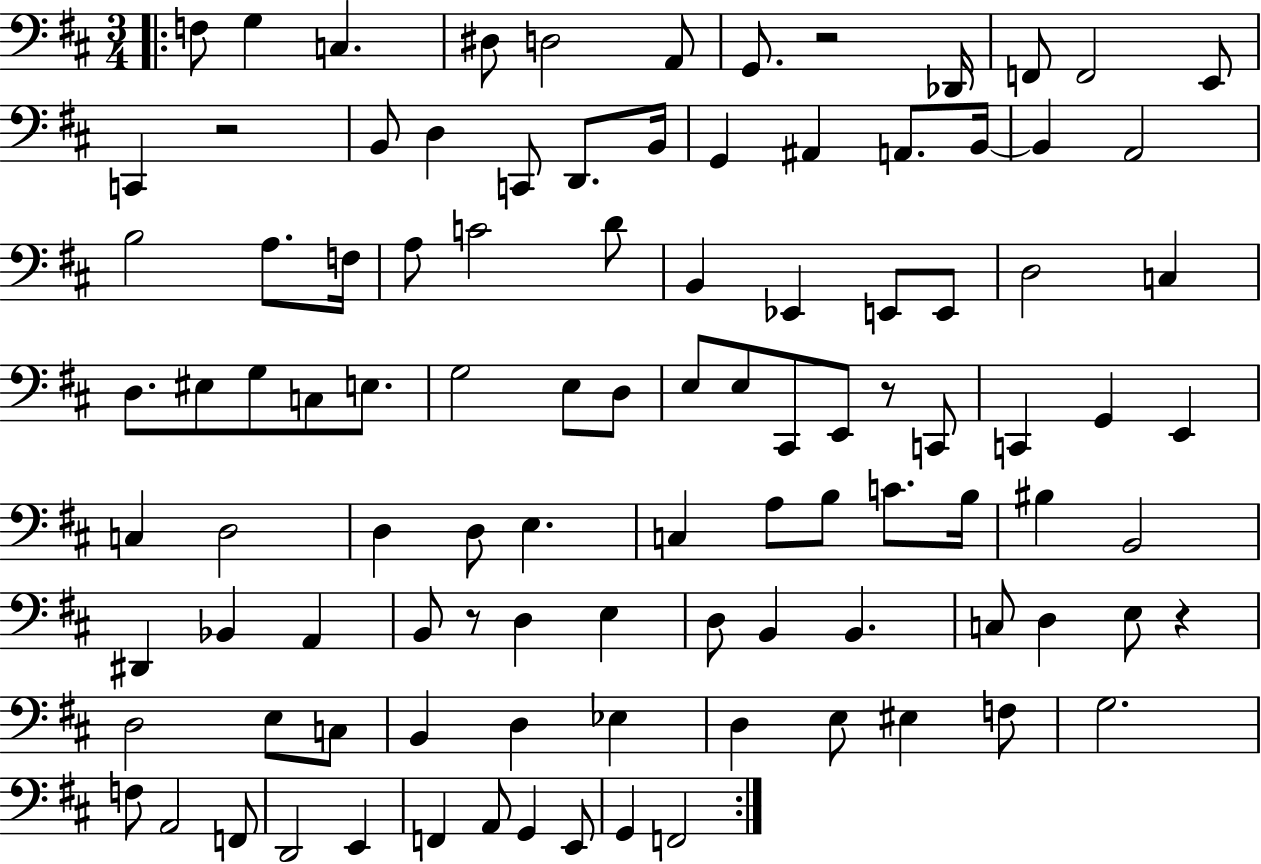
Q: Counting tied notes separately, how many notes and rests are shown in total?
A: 102